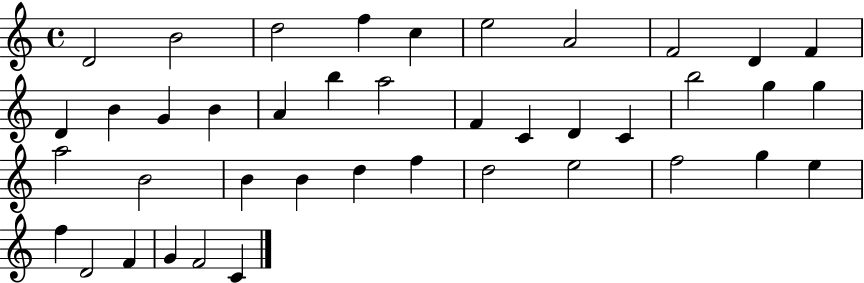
X:1
T:
M:C
L:1/8
K:C
D4 B4 | d4 f2 c2 | e4 A4 | F4 D2 F2 |
D2 B2 G2 B2 | A2 b2 a4 | F2 C2 D2 C2 | b4 g2 g2 |
a4 B4 | B2 B2 d2 f2 | d4 e4 | f4 g2 e2 |
f2 D4 F2 | G2 F4 C2 |]